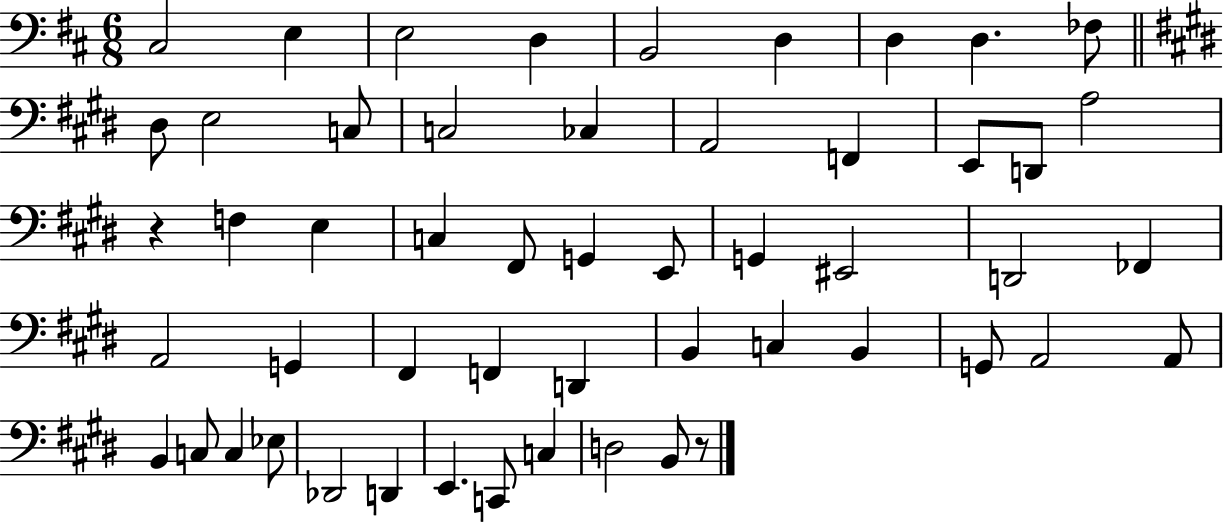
{
  \clef bass
  \numericTimeSignature
  \time 6/8
  \key d \major
  cis2 e4 | e2 d4 | b,2 d4 | d4 d4. fes8 | \break \bar "||" \break \key e \major dis8 e2 c8 | c2 ces4 | a,2 f,4 | e,8 d,8 a2 | \break r4 f4 e4 | c4 fis,8 g,4 e,8 | g,4 eis,2 | d,2 fes,4 | \break a,2 g,4 | fis,4 f,4 d,4 | b,4 c4 b,4 | g,8 a,2 a,8 | \break b,4 c8 c4 ees8 | des,2 d,4 | e,4. c,8 c4 | d2 b,8 r8 | \break \bar "|."
}